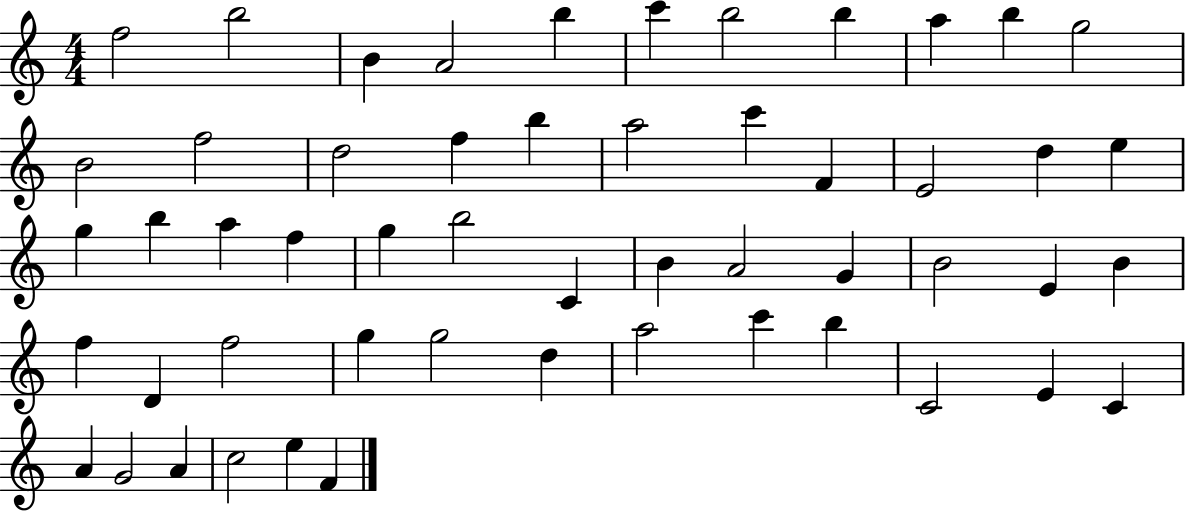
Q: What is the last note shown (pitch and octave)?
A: F4